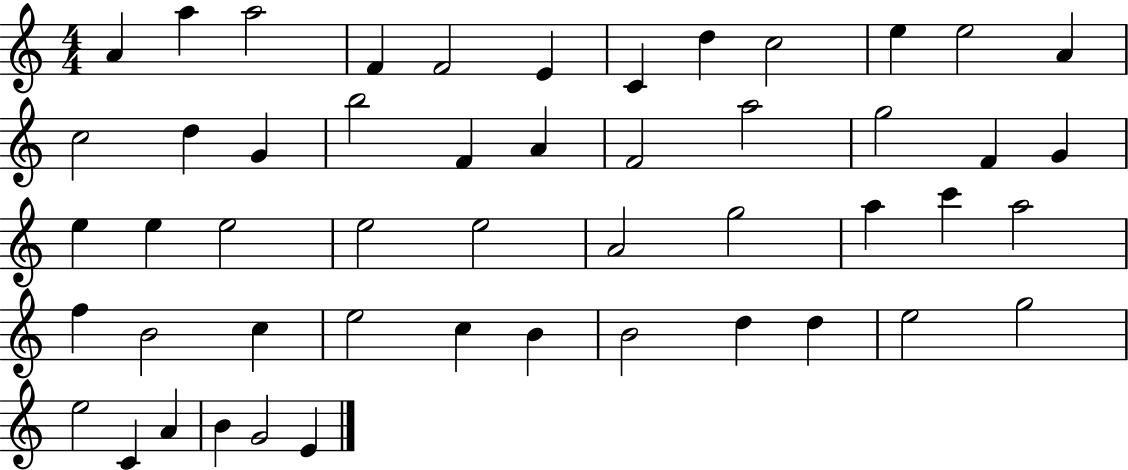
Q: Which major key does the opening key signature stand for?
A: C major